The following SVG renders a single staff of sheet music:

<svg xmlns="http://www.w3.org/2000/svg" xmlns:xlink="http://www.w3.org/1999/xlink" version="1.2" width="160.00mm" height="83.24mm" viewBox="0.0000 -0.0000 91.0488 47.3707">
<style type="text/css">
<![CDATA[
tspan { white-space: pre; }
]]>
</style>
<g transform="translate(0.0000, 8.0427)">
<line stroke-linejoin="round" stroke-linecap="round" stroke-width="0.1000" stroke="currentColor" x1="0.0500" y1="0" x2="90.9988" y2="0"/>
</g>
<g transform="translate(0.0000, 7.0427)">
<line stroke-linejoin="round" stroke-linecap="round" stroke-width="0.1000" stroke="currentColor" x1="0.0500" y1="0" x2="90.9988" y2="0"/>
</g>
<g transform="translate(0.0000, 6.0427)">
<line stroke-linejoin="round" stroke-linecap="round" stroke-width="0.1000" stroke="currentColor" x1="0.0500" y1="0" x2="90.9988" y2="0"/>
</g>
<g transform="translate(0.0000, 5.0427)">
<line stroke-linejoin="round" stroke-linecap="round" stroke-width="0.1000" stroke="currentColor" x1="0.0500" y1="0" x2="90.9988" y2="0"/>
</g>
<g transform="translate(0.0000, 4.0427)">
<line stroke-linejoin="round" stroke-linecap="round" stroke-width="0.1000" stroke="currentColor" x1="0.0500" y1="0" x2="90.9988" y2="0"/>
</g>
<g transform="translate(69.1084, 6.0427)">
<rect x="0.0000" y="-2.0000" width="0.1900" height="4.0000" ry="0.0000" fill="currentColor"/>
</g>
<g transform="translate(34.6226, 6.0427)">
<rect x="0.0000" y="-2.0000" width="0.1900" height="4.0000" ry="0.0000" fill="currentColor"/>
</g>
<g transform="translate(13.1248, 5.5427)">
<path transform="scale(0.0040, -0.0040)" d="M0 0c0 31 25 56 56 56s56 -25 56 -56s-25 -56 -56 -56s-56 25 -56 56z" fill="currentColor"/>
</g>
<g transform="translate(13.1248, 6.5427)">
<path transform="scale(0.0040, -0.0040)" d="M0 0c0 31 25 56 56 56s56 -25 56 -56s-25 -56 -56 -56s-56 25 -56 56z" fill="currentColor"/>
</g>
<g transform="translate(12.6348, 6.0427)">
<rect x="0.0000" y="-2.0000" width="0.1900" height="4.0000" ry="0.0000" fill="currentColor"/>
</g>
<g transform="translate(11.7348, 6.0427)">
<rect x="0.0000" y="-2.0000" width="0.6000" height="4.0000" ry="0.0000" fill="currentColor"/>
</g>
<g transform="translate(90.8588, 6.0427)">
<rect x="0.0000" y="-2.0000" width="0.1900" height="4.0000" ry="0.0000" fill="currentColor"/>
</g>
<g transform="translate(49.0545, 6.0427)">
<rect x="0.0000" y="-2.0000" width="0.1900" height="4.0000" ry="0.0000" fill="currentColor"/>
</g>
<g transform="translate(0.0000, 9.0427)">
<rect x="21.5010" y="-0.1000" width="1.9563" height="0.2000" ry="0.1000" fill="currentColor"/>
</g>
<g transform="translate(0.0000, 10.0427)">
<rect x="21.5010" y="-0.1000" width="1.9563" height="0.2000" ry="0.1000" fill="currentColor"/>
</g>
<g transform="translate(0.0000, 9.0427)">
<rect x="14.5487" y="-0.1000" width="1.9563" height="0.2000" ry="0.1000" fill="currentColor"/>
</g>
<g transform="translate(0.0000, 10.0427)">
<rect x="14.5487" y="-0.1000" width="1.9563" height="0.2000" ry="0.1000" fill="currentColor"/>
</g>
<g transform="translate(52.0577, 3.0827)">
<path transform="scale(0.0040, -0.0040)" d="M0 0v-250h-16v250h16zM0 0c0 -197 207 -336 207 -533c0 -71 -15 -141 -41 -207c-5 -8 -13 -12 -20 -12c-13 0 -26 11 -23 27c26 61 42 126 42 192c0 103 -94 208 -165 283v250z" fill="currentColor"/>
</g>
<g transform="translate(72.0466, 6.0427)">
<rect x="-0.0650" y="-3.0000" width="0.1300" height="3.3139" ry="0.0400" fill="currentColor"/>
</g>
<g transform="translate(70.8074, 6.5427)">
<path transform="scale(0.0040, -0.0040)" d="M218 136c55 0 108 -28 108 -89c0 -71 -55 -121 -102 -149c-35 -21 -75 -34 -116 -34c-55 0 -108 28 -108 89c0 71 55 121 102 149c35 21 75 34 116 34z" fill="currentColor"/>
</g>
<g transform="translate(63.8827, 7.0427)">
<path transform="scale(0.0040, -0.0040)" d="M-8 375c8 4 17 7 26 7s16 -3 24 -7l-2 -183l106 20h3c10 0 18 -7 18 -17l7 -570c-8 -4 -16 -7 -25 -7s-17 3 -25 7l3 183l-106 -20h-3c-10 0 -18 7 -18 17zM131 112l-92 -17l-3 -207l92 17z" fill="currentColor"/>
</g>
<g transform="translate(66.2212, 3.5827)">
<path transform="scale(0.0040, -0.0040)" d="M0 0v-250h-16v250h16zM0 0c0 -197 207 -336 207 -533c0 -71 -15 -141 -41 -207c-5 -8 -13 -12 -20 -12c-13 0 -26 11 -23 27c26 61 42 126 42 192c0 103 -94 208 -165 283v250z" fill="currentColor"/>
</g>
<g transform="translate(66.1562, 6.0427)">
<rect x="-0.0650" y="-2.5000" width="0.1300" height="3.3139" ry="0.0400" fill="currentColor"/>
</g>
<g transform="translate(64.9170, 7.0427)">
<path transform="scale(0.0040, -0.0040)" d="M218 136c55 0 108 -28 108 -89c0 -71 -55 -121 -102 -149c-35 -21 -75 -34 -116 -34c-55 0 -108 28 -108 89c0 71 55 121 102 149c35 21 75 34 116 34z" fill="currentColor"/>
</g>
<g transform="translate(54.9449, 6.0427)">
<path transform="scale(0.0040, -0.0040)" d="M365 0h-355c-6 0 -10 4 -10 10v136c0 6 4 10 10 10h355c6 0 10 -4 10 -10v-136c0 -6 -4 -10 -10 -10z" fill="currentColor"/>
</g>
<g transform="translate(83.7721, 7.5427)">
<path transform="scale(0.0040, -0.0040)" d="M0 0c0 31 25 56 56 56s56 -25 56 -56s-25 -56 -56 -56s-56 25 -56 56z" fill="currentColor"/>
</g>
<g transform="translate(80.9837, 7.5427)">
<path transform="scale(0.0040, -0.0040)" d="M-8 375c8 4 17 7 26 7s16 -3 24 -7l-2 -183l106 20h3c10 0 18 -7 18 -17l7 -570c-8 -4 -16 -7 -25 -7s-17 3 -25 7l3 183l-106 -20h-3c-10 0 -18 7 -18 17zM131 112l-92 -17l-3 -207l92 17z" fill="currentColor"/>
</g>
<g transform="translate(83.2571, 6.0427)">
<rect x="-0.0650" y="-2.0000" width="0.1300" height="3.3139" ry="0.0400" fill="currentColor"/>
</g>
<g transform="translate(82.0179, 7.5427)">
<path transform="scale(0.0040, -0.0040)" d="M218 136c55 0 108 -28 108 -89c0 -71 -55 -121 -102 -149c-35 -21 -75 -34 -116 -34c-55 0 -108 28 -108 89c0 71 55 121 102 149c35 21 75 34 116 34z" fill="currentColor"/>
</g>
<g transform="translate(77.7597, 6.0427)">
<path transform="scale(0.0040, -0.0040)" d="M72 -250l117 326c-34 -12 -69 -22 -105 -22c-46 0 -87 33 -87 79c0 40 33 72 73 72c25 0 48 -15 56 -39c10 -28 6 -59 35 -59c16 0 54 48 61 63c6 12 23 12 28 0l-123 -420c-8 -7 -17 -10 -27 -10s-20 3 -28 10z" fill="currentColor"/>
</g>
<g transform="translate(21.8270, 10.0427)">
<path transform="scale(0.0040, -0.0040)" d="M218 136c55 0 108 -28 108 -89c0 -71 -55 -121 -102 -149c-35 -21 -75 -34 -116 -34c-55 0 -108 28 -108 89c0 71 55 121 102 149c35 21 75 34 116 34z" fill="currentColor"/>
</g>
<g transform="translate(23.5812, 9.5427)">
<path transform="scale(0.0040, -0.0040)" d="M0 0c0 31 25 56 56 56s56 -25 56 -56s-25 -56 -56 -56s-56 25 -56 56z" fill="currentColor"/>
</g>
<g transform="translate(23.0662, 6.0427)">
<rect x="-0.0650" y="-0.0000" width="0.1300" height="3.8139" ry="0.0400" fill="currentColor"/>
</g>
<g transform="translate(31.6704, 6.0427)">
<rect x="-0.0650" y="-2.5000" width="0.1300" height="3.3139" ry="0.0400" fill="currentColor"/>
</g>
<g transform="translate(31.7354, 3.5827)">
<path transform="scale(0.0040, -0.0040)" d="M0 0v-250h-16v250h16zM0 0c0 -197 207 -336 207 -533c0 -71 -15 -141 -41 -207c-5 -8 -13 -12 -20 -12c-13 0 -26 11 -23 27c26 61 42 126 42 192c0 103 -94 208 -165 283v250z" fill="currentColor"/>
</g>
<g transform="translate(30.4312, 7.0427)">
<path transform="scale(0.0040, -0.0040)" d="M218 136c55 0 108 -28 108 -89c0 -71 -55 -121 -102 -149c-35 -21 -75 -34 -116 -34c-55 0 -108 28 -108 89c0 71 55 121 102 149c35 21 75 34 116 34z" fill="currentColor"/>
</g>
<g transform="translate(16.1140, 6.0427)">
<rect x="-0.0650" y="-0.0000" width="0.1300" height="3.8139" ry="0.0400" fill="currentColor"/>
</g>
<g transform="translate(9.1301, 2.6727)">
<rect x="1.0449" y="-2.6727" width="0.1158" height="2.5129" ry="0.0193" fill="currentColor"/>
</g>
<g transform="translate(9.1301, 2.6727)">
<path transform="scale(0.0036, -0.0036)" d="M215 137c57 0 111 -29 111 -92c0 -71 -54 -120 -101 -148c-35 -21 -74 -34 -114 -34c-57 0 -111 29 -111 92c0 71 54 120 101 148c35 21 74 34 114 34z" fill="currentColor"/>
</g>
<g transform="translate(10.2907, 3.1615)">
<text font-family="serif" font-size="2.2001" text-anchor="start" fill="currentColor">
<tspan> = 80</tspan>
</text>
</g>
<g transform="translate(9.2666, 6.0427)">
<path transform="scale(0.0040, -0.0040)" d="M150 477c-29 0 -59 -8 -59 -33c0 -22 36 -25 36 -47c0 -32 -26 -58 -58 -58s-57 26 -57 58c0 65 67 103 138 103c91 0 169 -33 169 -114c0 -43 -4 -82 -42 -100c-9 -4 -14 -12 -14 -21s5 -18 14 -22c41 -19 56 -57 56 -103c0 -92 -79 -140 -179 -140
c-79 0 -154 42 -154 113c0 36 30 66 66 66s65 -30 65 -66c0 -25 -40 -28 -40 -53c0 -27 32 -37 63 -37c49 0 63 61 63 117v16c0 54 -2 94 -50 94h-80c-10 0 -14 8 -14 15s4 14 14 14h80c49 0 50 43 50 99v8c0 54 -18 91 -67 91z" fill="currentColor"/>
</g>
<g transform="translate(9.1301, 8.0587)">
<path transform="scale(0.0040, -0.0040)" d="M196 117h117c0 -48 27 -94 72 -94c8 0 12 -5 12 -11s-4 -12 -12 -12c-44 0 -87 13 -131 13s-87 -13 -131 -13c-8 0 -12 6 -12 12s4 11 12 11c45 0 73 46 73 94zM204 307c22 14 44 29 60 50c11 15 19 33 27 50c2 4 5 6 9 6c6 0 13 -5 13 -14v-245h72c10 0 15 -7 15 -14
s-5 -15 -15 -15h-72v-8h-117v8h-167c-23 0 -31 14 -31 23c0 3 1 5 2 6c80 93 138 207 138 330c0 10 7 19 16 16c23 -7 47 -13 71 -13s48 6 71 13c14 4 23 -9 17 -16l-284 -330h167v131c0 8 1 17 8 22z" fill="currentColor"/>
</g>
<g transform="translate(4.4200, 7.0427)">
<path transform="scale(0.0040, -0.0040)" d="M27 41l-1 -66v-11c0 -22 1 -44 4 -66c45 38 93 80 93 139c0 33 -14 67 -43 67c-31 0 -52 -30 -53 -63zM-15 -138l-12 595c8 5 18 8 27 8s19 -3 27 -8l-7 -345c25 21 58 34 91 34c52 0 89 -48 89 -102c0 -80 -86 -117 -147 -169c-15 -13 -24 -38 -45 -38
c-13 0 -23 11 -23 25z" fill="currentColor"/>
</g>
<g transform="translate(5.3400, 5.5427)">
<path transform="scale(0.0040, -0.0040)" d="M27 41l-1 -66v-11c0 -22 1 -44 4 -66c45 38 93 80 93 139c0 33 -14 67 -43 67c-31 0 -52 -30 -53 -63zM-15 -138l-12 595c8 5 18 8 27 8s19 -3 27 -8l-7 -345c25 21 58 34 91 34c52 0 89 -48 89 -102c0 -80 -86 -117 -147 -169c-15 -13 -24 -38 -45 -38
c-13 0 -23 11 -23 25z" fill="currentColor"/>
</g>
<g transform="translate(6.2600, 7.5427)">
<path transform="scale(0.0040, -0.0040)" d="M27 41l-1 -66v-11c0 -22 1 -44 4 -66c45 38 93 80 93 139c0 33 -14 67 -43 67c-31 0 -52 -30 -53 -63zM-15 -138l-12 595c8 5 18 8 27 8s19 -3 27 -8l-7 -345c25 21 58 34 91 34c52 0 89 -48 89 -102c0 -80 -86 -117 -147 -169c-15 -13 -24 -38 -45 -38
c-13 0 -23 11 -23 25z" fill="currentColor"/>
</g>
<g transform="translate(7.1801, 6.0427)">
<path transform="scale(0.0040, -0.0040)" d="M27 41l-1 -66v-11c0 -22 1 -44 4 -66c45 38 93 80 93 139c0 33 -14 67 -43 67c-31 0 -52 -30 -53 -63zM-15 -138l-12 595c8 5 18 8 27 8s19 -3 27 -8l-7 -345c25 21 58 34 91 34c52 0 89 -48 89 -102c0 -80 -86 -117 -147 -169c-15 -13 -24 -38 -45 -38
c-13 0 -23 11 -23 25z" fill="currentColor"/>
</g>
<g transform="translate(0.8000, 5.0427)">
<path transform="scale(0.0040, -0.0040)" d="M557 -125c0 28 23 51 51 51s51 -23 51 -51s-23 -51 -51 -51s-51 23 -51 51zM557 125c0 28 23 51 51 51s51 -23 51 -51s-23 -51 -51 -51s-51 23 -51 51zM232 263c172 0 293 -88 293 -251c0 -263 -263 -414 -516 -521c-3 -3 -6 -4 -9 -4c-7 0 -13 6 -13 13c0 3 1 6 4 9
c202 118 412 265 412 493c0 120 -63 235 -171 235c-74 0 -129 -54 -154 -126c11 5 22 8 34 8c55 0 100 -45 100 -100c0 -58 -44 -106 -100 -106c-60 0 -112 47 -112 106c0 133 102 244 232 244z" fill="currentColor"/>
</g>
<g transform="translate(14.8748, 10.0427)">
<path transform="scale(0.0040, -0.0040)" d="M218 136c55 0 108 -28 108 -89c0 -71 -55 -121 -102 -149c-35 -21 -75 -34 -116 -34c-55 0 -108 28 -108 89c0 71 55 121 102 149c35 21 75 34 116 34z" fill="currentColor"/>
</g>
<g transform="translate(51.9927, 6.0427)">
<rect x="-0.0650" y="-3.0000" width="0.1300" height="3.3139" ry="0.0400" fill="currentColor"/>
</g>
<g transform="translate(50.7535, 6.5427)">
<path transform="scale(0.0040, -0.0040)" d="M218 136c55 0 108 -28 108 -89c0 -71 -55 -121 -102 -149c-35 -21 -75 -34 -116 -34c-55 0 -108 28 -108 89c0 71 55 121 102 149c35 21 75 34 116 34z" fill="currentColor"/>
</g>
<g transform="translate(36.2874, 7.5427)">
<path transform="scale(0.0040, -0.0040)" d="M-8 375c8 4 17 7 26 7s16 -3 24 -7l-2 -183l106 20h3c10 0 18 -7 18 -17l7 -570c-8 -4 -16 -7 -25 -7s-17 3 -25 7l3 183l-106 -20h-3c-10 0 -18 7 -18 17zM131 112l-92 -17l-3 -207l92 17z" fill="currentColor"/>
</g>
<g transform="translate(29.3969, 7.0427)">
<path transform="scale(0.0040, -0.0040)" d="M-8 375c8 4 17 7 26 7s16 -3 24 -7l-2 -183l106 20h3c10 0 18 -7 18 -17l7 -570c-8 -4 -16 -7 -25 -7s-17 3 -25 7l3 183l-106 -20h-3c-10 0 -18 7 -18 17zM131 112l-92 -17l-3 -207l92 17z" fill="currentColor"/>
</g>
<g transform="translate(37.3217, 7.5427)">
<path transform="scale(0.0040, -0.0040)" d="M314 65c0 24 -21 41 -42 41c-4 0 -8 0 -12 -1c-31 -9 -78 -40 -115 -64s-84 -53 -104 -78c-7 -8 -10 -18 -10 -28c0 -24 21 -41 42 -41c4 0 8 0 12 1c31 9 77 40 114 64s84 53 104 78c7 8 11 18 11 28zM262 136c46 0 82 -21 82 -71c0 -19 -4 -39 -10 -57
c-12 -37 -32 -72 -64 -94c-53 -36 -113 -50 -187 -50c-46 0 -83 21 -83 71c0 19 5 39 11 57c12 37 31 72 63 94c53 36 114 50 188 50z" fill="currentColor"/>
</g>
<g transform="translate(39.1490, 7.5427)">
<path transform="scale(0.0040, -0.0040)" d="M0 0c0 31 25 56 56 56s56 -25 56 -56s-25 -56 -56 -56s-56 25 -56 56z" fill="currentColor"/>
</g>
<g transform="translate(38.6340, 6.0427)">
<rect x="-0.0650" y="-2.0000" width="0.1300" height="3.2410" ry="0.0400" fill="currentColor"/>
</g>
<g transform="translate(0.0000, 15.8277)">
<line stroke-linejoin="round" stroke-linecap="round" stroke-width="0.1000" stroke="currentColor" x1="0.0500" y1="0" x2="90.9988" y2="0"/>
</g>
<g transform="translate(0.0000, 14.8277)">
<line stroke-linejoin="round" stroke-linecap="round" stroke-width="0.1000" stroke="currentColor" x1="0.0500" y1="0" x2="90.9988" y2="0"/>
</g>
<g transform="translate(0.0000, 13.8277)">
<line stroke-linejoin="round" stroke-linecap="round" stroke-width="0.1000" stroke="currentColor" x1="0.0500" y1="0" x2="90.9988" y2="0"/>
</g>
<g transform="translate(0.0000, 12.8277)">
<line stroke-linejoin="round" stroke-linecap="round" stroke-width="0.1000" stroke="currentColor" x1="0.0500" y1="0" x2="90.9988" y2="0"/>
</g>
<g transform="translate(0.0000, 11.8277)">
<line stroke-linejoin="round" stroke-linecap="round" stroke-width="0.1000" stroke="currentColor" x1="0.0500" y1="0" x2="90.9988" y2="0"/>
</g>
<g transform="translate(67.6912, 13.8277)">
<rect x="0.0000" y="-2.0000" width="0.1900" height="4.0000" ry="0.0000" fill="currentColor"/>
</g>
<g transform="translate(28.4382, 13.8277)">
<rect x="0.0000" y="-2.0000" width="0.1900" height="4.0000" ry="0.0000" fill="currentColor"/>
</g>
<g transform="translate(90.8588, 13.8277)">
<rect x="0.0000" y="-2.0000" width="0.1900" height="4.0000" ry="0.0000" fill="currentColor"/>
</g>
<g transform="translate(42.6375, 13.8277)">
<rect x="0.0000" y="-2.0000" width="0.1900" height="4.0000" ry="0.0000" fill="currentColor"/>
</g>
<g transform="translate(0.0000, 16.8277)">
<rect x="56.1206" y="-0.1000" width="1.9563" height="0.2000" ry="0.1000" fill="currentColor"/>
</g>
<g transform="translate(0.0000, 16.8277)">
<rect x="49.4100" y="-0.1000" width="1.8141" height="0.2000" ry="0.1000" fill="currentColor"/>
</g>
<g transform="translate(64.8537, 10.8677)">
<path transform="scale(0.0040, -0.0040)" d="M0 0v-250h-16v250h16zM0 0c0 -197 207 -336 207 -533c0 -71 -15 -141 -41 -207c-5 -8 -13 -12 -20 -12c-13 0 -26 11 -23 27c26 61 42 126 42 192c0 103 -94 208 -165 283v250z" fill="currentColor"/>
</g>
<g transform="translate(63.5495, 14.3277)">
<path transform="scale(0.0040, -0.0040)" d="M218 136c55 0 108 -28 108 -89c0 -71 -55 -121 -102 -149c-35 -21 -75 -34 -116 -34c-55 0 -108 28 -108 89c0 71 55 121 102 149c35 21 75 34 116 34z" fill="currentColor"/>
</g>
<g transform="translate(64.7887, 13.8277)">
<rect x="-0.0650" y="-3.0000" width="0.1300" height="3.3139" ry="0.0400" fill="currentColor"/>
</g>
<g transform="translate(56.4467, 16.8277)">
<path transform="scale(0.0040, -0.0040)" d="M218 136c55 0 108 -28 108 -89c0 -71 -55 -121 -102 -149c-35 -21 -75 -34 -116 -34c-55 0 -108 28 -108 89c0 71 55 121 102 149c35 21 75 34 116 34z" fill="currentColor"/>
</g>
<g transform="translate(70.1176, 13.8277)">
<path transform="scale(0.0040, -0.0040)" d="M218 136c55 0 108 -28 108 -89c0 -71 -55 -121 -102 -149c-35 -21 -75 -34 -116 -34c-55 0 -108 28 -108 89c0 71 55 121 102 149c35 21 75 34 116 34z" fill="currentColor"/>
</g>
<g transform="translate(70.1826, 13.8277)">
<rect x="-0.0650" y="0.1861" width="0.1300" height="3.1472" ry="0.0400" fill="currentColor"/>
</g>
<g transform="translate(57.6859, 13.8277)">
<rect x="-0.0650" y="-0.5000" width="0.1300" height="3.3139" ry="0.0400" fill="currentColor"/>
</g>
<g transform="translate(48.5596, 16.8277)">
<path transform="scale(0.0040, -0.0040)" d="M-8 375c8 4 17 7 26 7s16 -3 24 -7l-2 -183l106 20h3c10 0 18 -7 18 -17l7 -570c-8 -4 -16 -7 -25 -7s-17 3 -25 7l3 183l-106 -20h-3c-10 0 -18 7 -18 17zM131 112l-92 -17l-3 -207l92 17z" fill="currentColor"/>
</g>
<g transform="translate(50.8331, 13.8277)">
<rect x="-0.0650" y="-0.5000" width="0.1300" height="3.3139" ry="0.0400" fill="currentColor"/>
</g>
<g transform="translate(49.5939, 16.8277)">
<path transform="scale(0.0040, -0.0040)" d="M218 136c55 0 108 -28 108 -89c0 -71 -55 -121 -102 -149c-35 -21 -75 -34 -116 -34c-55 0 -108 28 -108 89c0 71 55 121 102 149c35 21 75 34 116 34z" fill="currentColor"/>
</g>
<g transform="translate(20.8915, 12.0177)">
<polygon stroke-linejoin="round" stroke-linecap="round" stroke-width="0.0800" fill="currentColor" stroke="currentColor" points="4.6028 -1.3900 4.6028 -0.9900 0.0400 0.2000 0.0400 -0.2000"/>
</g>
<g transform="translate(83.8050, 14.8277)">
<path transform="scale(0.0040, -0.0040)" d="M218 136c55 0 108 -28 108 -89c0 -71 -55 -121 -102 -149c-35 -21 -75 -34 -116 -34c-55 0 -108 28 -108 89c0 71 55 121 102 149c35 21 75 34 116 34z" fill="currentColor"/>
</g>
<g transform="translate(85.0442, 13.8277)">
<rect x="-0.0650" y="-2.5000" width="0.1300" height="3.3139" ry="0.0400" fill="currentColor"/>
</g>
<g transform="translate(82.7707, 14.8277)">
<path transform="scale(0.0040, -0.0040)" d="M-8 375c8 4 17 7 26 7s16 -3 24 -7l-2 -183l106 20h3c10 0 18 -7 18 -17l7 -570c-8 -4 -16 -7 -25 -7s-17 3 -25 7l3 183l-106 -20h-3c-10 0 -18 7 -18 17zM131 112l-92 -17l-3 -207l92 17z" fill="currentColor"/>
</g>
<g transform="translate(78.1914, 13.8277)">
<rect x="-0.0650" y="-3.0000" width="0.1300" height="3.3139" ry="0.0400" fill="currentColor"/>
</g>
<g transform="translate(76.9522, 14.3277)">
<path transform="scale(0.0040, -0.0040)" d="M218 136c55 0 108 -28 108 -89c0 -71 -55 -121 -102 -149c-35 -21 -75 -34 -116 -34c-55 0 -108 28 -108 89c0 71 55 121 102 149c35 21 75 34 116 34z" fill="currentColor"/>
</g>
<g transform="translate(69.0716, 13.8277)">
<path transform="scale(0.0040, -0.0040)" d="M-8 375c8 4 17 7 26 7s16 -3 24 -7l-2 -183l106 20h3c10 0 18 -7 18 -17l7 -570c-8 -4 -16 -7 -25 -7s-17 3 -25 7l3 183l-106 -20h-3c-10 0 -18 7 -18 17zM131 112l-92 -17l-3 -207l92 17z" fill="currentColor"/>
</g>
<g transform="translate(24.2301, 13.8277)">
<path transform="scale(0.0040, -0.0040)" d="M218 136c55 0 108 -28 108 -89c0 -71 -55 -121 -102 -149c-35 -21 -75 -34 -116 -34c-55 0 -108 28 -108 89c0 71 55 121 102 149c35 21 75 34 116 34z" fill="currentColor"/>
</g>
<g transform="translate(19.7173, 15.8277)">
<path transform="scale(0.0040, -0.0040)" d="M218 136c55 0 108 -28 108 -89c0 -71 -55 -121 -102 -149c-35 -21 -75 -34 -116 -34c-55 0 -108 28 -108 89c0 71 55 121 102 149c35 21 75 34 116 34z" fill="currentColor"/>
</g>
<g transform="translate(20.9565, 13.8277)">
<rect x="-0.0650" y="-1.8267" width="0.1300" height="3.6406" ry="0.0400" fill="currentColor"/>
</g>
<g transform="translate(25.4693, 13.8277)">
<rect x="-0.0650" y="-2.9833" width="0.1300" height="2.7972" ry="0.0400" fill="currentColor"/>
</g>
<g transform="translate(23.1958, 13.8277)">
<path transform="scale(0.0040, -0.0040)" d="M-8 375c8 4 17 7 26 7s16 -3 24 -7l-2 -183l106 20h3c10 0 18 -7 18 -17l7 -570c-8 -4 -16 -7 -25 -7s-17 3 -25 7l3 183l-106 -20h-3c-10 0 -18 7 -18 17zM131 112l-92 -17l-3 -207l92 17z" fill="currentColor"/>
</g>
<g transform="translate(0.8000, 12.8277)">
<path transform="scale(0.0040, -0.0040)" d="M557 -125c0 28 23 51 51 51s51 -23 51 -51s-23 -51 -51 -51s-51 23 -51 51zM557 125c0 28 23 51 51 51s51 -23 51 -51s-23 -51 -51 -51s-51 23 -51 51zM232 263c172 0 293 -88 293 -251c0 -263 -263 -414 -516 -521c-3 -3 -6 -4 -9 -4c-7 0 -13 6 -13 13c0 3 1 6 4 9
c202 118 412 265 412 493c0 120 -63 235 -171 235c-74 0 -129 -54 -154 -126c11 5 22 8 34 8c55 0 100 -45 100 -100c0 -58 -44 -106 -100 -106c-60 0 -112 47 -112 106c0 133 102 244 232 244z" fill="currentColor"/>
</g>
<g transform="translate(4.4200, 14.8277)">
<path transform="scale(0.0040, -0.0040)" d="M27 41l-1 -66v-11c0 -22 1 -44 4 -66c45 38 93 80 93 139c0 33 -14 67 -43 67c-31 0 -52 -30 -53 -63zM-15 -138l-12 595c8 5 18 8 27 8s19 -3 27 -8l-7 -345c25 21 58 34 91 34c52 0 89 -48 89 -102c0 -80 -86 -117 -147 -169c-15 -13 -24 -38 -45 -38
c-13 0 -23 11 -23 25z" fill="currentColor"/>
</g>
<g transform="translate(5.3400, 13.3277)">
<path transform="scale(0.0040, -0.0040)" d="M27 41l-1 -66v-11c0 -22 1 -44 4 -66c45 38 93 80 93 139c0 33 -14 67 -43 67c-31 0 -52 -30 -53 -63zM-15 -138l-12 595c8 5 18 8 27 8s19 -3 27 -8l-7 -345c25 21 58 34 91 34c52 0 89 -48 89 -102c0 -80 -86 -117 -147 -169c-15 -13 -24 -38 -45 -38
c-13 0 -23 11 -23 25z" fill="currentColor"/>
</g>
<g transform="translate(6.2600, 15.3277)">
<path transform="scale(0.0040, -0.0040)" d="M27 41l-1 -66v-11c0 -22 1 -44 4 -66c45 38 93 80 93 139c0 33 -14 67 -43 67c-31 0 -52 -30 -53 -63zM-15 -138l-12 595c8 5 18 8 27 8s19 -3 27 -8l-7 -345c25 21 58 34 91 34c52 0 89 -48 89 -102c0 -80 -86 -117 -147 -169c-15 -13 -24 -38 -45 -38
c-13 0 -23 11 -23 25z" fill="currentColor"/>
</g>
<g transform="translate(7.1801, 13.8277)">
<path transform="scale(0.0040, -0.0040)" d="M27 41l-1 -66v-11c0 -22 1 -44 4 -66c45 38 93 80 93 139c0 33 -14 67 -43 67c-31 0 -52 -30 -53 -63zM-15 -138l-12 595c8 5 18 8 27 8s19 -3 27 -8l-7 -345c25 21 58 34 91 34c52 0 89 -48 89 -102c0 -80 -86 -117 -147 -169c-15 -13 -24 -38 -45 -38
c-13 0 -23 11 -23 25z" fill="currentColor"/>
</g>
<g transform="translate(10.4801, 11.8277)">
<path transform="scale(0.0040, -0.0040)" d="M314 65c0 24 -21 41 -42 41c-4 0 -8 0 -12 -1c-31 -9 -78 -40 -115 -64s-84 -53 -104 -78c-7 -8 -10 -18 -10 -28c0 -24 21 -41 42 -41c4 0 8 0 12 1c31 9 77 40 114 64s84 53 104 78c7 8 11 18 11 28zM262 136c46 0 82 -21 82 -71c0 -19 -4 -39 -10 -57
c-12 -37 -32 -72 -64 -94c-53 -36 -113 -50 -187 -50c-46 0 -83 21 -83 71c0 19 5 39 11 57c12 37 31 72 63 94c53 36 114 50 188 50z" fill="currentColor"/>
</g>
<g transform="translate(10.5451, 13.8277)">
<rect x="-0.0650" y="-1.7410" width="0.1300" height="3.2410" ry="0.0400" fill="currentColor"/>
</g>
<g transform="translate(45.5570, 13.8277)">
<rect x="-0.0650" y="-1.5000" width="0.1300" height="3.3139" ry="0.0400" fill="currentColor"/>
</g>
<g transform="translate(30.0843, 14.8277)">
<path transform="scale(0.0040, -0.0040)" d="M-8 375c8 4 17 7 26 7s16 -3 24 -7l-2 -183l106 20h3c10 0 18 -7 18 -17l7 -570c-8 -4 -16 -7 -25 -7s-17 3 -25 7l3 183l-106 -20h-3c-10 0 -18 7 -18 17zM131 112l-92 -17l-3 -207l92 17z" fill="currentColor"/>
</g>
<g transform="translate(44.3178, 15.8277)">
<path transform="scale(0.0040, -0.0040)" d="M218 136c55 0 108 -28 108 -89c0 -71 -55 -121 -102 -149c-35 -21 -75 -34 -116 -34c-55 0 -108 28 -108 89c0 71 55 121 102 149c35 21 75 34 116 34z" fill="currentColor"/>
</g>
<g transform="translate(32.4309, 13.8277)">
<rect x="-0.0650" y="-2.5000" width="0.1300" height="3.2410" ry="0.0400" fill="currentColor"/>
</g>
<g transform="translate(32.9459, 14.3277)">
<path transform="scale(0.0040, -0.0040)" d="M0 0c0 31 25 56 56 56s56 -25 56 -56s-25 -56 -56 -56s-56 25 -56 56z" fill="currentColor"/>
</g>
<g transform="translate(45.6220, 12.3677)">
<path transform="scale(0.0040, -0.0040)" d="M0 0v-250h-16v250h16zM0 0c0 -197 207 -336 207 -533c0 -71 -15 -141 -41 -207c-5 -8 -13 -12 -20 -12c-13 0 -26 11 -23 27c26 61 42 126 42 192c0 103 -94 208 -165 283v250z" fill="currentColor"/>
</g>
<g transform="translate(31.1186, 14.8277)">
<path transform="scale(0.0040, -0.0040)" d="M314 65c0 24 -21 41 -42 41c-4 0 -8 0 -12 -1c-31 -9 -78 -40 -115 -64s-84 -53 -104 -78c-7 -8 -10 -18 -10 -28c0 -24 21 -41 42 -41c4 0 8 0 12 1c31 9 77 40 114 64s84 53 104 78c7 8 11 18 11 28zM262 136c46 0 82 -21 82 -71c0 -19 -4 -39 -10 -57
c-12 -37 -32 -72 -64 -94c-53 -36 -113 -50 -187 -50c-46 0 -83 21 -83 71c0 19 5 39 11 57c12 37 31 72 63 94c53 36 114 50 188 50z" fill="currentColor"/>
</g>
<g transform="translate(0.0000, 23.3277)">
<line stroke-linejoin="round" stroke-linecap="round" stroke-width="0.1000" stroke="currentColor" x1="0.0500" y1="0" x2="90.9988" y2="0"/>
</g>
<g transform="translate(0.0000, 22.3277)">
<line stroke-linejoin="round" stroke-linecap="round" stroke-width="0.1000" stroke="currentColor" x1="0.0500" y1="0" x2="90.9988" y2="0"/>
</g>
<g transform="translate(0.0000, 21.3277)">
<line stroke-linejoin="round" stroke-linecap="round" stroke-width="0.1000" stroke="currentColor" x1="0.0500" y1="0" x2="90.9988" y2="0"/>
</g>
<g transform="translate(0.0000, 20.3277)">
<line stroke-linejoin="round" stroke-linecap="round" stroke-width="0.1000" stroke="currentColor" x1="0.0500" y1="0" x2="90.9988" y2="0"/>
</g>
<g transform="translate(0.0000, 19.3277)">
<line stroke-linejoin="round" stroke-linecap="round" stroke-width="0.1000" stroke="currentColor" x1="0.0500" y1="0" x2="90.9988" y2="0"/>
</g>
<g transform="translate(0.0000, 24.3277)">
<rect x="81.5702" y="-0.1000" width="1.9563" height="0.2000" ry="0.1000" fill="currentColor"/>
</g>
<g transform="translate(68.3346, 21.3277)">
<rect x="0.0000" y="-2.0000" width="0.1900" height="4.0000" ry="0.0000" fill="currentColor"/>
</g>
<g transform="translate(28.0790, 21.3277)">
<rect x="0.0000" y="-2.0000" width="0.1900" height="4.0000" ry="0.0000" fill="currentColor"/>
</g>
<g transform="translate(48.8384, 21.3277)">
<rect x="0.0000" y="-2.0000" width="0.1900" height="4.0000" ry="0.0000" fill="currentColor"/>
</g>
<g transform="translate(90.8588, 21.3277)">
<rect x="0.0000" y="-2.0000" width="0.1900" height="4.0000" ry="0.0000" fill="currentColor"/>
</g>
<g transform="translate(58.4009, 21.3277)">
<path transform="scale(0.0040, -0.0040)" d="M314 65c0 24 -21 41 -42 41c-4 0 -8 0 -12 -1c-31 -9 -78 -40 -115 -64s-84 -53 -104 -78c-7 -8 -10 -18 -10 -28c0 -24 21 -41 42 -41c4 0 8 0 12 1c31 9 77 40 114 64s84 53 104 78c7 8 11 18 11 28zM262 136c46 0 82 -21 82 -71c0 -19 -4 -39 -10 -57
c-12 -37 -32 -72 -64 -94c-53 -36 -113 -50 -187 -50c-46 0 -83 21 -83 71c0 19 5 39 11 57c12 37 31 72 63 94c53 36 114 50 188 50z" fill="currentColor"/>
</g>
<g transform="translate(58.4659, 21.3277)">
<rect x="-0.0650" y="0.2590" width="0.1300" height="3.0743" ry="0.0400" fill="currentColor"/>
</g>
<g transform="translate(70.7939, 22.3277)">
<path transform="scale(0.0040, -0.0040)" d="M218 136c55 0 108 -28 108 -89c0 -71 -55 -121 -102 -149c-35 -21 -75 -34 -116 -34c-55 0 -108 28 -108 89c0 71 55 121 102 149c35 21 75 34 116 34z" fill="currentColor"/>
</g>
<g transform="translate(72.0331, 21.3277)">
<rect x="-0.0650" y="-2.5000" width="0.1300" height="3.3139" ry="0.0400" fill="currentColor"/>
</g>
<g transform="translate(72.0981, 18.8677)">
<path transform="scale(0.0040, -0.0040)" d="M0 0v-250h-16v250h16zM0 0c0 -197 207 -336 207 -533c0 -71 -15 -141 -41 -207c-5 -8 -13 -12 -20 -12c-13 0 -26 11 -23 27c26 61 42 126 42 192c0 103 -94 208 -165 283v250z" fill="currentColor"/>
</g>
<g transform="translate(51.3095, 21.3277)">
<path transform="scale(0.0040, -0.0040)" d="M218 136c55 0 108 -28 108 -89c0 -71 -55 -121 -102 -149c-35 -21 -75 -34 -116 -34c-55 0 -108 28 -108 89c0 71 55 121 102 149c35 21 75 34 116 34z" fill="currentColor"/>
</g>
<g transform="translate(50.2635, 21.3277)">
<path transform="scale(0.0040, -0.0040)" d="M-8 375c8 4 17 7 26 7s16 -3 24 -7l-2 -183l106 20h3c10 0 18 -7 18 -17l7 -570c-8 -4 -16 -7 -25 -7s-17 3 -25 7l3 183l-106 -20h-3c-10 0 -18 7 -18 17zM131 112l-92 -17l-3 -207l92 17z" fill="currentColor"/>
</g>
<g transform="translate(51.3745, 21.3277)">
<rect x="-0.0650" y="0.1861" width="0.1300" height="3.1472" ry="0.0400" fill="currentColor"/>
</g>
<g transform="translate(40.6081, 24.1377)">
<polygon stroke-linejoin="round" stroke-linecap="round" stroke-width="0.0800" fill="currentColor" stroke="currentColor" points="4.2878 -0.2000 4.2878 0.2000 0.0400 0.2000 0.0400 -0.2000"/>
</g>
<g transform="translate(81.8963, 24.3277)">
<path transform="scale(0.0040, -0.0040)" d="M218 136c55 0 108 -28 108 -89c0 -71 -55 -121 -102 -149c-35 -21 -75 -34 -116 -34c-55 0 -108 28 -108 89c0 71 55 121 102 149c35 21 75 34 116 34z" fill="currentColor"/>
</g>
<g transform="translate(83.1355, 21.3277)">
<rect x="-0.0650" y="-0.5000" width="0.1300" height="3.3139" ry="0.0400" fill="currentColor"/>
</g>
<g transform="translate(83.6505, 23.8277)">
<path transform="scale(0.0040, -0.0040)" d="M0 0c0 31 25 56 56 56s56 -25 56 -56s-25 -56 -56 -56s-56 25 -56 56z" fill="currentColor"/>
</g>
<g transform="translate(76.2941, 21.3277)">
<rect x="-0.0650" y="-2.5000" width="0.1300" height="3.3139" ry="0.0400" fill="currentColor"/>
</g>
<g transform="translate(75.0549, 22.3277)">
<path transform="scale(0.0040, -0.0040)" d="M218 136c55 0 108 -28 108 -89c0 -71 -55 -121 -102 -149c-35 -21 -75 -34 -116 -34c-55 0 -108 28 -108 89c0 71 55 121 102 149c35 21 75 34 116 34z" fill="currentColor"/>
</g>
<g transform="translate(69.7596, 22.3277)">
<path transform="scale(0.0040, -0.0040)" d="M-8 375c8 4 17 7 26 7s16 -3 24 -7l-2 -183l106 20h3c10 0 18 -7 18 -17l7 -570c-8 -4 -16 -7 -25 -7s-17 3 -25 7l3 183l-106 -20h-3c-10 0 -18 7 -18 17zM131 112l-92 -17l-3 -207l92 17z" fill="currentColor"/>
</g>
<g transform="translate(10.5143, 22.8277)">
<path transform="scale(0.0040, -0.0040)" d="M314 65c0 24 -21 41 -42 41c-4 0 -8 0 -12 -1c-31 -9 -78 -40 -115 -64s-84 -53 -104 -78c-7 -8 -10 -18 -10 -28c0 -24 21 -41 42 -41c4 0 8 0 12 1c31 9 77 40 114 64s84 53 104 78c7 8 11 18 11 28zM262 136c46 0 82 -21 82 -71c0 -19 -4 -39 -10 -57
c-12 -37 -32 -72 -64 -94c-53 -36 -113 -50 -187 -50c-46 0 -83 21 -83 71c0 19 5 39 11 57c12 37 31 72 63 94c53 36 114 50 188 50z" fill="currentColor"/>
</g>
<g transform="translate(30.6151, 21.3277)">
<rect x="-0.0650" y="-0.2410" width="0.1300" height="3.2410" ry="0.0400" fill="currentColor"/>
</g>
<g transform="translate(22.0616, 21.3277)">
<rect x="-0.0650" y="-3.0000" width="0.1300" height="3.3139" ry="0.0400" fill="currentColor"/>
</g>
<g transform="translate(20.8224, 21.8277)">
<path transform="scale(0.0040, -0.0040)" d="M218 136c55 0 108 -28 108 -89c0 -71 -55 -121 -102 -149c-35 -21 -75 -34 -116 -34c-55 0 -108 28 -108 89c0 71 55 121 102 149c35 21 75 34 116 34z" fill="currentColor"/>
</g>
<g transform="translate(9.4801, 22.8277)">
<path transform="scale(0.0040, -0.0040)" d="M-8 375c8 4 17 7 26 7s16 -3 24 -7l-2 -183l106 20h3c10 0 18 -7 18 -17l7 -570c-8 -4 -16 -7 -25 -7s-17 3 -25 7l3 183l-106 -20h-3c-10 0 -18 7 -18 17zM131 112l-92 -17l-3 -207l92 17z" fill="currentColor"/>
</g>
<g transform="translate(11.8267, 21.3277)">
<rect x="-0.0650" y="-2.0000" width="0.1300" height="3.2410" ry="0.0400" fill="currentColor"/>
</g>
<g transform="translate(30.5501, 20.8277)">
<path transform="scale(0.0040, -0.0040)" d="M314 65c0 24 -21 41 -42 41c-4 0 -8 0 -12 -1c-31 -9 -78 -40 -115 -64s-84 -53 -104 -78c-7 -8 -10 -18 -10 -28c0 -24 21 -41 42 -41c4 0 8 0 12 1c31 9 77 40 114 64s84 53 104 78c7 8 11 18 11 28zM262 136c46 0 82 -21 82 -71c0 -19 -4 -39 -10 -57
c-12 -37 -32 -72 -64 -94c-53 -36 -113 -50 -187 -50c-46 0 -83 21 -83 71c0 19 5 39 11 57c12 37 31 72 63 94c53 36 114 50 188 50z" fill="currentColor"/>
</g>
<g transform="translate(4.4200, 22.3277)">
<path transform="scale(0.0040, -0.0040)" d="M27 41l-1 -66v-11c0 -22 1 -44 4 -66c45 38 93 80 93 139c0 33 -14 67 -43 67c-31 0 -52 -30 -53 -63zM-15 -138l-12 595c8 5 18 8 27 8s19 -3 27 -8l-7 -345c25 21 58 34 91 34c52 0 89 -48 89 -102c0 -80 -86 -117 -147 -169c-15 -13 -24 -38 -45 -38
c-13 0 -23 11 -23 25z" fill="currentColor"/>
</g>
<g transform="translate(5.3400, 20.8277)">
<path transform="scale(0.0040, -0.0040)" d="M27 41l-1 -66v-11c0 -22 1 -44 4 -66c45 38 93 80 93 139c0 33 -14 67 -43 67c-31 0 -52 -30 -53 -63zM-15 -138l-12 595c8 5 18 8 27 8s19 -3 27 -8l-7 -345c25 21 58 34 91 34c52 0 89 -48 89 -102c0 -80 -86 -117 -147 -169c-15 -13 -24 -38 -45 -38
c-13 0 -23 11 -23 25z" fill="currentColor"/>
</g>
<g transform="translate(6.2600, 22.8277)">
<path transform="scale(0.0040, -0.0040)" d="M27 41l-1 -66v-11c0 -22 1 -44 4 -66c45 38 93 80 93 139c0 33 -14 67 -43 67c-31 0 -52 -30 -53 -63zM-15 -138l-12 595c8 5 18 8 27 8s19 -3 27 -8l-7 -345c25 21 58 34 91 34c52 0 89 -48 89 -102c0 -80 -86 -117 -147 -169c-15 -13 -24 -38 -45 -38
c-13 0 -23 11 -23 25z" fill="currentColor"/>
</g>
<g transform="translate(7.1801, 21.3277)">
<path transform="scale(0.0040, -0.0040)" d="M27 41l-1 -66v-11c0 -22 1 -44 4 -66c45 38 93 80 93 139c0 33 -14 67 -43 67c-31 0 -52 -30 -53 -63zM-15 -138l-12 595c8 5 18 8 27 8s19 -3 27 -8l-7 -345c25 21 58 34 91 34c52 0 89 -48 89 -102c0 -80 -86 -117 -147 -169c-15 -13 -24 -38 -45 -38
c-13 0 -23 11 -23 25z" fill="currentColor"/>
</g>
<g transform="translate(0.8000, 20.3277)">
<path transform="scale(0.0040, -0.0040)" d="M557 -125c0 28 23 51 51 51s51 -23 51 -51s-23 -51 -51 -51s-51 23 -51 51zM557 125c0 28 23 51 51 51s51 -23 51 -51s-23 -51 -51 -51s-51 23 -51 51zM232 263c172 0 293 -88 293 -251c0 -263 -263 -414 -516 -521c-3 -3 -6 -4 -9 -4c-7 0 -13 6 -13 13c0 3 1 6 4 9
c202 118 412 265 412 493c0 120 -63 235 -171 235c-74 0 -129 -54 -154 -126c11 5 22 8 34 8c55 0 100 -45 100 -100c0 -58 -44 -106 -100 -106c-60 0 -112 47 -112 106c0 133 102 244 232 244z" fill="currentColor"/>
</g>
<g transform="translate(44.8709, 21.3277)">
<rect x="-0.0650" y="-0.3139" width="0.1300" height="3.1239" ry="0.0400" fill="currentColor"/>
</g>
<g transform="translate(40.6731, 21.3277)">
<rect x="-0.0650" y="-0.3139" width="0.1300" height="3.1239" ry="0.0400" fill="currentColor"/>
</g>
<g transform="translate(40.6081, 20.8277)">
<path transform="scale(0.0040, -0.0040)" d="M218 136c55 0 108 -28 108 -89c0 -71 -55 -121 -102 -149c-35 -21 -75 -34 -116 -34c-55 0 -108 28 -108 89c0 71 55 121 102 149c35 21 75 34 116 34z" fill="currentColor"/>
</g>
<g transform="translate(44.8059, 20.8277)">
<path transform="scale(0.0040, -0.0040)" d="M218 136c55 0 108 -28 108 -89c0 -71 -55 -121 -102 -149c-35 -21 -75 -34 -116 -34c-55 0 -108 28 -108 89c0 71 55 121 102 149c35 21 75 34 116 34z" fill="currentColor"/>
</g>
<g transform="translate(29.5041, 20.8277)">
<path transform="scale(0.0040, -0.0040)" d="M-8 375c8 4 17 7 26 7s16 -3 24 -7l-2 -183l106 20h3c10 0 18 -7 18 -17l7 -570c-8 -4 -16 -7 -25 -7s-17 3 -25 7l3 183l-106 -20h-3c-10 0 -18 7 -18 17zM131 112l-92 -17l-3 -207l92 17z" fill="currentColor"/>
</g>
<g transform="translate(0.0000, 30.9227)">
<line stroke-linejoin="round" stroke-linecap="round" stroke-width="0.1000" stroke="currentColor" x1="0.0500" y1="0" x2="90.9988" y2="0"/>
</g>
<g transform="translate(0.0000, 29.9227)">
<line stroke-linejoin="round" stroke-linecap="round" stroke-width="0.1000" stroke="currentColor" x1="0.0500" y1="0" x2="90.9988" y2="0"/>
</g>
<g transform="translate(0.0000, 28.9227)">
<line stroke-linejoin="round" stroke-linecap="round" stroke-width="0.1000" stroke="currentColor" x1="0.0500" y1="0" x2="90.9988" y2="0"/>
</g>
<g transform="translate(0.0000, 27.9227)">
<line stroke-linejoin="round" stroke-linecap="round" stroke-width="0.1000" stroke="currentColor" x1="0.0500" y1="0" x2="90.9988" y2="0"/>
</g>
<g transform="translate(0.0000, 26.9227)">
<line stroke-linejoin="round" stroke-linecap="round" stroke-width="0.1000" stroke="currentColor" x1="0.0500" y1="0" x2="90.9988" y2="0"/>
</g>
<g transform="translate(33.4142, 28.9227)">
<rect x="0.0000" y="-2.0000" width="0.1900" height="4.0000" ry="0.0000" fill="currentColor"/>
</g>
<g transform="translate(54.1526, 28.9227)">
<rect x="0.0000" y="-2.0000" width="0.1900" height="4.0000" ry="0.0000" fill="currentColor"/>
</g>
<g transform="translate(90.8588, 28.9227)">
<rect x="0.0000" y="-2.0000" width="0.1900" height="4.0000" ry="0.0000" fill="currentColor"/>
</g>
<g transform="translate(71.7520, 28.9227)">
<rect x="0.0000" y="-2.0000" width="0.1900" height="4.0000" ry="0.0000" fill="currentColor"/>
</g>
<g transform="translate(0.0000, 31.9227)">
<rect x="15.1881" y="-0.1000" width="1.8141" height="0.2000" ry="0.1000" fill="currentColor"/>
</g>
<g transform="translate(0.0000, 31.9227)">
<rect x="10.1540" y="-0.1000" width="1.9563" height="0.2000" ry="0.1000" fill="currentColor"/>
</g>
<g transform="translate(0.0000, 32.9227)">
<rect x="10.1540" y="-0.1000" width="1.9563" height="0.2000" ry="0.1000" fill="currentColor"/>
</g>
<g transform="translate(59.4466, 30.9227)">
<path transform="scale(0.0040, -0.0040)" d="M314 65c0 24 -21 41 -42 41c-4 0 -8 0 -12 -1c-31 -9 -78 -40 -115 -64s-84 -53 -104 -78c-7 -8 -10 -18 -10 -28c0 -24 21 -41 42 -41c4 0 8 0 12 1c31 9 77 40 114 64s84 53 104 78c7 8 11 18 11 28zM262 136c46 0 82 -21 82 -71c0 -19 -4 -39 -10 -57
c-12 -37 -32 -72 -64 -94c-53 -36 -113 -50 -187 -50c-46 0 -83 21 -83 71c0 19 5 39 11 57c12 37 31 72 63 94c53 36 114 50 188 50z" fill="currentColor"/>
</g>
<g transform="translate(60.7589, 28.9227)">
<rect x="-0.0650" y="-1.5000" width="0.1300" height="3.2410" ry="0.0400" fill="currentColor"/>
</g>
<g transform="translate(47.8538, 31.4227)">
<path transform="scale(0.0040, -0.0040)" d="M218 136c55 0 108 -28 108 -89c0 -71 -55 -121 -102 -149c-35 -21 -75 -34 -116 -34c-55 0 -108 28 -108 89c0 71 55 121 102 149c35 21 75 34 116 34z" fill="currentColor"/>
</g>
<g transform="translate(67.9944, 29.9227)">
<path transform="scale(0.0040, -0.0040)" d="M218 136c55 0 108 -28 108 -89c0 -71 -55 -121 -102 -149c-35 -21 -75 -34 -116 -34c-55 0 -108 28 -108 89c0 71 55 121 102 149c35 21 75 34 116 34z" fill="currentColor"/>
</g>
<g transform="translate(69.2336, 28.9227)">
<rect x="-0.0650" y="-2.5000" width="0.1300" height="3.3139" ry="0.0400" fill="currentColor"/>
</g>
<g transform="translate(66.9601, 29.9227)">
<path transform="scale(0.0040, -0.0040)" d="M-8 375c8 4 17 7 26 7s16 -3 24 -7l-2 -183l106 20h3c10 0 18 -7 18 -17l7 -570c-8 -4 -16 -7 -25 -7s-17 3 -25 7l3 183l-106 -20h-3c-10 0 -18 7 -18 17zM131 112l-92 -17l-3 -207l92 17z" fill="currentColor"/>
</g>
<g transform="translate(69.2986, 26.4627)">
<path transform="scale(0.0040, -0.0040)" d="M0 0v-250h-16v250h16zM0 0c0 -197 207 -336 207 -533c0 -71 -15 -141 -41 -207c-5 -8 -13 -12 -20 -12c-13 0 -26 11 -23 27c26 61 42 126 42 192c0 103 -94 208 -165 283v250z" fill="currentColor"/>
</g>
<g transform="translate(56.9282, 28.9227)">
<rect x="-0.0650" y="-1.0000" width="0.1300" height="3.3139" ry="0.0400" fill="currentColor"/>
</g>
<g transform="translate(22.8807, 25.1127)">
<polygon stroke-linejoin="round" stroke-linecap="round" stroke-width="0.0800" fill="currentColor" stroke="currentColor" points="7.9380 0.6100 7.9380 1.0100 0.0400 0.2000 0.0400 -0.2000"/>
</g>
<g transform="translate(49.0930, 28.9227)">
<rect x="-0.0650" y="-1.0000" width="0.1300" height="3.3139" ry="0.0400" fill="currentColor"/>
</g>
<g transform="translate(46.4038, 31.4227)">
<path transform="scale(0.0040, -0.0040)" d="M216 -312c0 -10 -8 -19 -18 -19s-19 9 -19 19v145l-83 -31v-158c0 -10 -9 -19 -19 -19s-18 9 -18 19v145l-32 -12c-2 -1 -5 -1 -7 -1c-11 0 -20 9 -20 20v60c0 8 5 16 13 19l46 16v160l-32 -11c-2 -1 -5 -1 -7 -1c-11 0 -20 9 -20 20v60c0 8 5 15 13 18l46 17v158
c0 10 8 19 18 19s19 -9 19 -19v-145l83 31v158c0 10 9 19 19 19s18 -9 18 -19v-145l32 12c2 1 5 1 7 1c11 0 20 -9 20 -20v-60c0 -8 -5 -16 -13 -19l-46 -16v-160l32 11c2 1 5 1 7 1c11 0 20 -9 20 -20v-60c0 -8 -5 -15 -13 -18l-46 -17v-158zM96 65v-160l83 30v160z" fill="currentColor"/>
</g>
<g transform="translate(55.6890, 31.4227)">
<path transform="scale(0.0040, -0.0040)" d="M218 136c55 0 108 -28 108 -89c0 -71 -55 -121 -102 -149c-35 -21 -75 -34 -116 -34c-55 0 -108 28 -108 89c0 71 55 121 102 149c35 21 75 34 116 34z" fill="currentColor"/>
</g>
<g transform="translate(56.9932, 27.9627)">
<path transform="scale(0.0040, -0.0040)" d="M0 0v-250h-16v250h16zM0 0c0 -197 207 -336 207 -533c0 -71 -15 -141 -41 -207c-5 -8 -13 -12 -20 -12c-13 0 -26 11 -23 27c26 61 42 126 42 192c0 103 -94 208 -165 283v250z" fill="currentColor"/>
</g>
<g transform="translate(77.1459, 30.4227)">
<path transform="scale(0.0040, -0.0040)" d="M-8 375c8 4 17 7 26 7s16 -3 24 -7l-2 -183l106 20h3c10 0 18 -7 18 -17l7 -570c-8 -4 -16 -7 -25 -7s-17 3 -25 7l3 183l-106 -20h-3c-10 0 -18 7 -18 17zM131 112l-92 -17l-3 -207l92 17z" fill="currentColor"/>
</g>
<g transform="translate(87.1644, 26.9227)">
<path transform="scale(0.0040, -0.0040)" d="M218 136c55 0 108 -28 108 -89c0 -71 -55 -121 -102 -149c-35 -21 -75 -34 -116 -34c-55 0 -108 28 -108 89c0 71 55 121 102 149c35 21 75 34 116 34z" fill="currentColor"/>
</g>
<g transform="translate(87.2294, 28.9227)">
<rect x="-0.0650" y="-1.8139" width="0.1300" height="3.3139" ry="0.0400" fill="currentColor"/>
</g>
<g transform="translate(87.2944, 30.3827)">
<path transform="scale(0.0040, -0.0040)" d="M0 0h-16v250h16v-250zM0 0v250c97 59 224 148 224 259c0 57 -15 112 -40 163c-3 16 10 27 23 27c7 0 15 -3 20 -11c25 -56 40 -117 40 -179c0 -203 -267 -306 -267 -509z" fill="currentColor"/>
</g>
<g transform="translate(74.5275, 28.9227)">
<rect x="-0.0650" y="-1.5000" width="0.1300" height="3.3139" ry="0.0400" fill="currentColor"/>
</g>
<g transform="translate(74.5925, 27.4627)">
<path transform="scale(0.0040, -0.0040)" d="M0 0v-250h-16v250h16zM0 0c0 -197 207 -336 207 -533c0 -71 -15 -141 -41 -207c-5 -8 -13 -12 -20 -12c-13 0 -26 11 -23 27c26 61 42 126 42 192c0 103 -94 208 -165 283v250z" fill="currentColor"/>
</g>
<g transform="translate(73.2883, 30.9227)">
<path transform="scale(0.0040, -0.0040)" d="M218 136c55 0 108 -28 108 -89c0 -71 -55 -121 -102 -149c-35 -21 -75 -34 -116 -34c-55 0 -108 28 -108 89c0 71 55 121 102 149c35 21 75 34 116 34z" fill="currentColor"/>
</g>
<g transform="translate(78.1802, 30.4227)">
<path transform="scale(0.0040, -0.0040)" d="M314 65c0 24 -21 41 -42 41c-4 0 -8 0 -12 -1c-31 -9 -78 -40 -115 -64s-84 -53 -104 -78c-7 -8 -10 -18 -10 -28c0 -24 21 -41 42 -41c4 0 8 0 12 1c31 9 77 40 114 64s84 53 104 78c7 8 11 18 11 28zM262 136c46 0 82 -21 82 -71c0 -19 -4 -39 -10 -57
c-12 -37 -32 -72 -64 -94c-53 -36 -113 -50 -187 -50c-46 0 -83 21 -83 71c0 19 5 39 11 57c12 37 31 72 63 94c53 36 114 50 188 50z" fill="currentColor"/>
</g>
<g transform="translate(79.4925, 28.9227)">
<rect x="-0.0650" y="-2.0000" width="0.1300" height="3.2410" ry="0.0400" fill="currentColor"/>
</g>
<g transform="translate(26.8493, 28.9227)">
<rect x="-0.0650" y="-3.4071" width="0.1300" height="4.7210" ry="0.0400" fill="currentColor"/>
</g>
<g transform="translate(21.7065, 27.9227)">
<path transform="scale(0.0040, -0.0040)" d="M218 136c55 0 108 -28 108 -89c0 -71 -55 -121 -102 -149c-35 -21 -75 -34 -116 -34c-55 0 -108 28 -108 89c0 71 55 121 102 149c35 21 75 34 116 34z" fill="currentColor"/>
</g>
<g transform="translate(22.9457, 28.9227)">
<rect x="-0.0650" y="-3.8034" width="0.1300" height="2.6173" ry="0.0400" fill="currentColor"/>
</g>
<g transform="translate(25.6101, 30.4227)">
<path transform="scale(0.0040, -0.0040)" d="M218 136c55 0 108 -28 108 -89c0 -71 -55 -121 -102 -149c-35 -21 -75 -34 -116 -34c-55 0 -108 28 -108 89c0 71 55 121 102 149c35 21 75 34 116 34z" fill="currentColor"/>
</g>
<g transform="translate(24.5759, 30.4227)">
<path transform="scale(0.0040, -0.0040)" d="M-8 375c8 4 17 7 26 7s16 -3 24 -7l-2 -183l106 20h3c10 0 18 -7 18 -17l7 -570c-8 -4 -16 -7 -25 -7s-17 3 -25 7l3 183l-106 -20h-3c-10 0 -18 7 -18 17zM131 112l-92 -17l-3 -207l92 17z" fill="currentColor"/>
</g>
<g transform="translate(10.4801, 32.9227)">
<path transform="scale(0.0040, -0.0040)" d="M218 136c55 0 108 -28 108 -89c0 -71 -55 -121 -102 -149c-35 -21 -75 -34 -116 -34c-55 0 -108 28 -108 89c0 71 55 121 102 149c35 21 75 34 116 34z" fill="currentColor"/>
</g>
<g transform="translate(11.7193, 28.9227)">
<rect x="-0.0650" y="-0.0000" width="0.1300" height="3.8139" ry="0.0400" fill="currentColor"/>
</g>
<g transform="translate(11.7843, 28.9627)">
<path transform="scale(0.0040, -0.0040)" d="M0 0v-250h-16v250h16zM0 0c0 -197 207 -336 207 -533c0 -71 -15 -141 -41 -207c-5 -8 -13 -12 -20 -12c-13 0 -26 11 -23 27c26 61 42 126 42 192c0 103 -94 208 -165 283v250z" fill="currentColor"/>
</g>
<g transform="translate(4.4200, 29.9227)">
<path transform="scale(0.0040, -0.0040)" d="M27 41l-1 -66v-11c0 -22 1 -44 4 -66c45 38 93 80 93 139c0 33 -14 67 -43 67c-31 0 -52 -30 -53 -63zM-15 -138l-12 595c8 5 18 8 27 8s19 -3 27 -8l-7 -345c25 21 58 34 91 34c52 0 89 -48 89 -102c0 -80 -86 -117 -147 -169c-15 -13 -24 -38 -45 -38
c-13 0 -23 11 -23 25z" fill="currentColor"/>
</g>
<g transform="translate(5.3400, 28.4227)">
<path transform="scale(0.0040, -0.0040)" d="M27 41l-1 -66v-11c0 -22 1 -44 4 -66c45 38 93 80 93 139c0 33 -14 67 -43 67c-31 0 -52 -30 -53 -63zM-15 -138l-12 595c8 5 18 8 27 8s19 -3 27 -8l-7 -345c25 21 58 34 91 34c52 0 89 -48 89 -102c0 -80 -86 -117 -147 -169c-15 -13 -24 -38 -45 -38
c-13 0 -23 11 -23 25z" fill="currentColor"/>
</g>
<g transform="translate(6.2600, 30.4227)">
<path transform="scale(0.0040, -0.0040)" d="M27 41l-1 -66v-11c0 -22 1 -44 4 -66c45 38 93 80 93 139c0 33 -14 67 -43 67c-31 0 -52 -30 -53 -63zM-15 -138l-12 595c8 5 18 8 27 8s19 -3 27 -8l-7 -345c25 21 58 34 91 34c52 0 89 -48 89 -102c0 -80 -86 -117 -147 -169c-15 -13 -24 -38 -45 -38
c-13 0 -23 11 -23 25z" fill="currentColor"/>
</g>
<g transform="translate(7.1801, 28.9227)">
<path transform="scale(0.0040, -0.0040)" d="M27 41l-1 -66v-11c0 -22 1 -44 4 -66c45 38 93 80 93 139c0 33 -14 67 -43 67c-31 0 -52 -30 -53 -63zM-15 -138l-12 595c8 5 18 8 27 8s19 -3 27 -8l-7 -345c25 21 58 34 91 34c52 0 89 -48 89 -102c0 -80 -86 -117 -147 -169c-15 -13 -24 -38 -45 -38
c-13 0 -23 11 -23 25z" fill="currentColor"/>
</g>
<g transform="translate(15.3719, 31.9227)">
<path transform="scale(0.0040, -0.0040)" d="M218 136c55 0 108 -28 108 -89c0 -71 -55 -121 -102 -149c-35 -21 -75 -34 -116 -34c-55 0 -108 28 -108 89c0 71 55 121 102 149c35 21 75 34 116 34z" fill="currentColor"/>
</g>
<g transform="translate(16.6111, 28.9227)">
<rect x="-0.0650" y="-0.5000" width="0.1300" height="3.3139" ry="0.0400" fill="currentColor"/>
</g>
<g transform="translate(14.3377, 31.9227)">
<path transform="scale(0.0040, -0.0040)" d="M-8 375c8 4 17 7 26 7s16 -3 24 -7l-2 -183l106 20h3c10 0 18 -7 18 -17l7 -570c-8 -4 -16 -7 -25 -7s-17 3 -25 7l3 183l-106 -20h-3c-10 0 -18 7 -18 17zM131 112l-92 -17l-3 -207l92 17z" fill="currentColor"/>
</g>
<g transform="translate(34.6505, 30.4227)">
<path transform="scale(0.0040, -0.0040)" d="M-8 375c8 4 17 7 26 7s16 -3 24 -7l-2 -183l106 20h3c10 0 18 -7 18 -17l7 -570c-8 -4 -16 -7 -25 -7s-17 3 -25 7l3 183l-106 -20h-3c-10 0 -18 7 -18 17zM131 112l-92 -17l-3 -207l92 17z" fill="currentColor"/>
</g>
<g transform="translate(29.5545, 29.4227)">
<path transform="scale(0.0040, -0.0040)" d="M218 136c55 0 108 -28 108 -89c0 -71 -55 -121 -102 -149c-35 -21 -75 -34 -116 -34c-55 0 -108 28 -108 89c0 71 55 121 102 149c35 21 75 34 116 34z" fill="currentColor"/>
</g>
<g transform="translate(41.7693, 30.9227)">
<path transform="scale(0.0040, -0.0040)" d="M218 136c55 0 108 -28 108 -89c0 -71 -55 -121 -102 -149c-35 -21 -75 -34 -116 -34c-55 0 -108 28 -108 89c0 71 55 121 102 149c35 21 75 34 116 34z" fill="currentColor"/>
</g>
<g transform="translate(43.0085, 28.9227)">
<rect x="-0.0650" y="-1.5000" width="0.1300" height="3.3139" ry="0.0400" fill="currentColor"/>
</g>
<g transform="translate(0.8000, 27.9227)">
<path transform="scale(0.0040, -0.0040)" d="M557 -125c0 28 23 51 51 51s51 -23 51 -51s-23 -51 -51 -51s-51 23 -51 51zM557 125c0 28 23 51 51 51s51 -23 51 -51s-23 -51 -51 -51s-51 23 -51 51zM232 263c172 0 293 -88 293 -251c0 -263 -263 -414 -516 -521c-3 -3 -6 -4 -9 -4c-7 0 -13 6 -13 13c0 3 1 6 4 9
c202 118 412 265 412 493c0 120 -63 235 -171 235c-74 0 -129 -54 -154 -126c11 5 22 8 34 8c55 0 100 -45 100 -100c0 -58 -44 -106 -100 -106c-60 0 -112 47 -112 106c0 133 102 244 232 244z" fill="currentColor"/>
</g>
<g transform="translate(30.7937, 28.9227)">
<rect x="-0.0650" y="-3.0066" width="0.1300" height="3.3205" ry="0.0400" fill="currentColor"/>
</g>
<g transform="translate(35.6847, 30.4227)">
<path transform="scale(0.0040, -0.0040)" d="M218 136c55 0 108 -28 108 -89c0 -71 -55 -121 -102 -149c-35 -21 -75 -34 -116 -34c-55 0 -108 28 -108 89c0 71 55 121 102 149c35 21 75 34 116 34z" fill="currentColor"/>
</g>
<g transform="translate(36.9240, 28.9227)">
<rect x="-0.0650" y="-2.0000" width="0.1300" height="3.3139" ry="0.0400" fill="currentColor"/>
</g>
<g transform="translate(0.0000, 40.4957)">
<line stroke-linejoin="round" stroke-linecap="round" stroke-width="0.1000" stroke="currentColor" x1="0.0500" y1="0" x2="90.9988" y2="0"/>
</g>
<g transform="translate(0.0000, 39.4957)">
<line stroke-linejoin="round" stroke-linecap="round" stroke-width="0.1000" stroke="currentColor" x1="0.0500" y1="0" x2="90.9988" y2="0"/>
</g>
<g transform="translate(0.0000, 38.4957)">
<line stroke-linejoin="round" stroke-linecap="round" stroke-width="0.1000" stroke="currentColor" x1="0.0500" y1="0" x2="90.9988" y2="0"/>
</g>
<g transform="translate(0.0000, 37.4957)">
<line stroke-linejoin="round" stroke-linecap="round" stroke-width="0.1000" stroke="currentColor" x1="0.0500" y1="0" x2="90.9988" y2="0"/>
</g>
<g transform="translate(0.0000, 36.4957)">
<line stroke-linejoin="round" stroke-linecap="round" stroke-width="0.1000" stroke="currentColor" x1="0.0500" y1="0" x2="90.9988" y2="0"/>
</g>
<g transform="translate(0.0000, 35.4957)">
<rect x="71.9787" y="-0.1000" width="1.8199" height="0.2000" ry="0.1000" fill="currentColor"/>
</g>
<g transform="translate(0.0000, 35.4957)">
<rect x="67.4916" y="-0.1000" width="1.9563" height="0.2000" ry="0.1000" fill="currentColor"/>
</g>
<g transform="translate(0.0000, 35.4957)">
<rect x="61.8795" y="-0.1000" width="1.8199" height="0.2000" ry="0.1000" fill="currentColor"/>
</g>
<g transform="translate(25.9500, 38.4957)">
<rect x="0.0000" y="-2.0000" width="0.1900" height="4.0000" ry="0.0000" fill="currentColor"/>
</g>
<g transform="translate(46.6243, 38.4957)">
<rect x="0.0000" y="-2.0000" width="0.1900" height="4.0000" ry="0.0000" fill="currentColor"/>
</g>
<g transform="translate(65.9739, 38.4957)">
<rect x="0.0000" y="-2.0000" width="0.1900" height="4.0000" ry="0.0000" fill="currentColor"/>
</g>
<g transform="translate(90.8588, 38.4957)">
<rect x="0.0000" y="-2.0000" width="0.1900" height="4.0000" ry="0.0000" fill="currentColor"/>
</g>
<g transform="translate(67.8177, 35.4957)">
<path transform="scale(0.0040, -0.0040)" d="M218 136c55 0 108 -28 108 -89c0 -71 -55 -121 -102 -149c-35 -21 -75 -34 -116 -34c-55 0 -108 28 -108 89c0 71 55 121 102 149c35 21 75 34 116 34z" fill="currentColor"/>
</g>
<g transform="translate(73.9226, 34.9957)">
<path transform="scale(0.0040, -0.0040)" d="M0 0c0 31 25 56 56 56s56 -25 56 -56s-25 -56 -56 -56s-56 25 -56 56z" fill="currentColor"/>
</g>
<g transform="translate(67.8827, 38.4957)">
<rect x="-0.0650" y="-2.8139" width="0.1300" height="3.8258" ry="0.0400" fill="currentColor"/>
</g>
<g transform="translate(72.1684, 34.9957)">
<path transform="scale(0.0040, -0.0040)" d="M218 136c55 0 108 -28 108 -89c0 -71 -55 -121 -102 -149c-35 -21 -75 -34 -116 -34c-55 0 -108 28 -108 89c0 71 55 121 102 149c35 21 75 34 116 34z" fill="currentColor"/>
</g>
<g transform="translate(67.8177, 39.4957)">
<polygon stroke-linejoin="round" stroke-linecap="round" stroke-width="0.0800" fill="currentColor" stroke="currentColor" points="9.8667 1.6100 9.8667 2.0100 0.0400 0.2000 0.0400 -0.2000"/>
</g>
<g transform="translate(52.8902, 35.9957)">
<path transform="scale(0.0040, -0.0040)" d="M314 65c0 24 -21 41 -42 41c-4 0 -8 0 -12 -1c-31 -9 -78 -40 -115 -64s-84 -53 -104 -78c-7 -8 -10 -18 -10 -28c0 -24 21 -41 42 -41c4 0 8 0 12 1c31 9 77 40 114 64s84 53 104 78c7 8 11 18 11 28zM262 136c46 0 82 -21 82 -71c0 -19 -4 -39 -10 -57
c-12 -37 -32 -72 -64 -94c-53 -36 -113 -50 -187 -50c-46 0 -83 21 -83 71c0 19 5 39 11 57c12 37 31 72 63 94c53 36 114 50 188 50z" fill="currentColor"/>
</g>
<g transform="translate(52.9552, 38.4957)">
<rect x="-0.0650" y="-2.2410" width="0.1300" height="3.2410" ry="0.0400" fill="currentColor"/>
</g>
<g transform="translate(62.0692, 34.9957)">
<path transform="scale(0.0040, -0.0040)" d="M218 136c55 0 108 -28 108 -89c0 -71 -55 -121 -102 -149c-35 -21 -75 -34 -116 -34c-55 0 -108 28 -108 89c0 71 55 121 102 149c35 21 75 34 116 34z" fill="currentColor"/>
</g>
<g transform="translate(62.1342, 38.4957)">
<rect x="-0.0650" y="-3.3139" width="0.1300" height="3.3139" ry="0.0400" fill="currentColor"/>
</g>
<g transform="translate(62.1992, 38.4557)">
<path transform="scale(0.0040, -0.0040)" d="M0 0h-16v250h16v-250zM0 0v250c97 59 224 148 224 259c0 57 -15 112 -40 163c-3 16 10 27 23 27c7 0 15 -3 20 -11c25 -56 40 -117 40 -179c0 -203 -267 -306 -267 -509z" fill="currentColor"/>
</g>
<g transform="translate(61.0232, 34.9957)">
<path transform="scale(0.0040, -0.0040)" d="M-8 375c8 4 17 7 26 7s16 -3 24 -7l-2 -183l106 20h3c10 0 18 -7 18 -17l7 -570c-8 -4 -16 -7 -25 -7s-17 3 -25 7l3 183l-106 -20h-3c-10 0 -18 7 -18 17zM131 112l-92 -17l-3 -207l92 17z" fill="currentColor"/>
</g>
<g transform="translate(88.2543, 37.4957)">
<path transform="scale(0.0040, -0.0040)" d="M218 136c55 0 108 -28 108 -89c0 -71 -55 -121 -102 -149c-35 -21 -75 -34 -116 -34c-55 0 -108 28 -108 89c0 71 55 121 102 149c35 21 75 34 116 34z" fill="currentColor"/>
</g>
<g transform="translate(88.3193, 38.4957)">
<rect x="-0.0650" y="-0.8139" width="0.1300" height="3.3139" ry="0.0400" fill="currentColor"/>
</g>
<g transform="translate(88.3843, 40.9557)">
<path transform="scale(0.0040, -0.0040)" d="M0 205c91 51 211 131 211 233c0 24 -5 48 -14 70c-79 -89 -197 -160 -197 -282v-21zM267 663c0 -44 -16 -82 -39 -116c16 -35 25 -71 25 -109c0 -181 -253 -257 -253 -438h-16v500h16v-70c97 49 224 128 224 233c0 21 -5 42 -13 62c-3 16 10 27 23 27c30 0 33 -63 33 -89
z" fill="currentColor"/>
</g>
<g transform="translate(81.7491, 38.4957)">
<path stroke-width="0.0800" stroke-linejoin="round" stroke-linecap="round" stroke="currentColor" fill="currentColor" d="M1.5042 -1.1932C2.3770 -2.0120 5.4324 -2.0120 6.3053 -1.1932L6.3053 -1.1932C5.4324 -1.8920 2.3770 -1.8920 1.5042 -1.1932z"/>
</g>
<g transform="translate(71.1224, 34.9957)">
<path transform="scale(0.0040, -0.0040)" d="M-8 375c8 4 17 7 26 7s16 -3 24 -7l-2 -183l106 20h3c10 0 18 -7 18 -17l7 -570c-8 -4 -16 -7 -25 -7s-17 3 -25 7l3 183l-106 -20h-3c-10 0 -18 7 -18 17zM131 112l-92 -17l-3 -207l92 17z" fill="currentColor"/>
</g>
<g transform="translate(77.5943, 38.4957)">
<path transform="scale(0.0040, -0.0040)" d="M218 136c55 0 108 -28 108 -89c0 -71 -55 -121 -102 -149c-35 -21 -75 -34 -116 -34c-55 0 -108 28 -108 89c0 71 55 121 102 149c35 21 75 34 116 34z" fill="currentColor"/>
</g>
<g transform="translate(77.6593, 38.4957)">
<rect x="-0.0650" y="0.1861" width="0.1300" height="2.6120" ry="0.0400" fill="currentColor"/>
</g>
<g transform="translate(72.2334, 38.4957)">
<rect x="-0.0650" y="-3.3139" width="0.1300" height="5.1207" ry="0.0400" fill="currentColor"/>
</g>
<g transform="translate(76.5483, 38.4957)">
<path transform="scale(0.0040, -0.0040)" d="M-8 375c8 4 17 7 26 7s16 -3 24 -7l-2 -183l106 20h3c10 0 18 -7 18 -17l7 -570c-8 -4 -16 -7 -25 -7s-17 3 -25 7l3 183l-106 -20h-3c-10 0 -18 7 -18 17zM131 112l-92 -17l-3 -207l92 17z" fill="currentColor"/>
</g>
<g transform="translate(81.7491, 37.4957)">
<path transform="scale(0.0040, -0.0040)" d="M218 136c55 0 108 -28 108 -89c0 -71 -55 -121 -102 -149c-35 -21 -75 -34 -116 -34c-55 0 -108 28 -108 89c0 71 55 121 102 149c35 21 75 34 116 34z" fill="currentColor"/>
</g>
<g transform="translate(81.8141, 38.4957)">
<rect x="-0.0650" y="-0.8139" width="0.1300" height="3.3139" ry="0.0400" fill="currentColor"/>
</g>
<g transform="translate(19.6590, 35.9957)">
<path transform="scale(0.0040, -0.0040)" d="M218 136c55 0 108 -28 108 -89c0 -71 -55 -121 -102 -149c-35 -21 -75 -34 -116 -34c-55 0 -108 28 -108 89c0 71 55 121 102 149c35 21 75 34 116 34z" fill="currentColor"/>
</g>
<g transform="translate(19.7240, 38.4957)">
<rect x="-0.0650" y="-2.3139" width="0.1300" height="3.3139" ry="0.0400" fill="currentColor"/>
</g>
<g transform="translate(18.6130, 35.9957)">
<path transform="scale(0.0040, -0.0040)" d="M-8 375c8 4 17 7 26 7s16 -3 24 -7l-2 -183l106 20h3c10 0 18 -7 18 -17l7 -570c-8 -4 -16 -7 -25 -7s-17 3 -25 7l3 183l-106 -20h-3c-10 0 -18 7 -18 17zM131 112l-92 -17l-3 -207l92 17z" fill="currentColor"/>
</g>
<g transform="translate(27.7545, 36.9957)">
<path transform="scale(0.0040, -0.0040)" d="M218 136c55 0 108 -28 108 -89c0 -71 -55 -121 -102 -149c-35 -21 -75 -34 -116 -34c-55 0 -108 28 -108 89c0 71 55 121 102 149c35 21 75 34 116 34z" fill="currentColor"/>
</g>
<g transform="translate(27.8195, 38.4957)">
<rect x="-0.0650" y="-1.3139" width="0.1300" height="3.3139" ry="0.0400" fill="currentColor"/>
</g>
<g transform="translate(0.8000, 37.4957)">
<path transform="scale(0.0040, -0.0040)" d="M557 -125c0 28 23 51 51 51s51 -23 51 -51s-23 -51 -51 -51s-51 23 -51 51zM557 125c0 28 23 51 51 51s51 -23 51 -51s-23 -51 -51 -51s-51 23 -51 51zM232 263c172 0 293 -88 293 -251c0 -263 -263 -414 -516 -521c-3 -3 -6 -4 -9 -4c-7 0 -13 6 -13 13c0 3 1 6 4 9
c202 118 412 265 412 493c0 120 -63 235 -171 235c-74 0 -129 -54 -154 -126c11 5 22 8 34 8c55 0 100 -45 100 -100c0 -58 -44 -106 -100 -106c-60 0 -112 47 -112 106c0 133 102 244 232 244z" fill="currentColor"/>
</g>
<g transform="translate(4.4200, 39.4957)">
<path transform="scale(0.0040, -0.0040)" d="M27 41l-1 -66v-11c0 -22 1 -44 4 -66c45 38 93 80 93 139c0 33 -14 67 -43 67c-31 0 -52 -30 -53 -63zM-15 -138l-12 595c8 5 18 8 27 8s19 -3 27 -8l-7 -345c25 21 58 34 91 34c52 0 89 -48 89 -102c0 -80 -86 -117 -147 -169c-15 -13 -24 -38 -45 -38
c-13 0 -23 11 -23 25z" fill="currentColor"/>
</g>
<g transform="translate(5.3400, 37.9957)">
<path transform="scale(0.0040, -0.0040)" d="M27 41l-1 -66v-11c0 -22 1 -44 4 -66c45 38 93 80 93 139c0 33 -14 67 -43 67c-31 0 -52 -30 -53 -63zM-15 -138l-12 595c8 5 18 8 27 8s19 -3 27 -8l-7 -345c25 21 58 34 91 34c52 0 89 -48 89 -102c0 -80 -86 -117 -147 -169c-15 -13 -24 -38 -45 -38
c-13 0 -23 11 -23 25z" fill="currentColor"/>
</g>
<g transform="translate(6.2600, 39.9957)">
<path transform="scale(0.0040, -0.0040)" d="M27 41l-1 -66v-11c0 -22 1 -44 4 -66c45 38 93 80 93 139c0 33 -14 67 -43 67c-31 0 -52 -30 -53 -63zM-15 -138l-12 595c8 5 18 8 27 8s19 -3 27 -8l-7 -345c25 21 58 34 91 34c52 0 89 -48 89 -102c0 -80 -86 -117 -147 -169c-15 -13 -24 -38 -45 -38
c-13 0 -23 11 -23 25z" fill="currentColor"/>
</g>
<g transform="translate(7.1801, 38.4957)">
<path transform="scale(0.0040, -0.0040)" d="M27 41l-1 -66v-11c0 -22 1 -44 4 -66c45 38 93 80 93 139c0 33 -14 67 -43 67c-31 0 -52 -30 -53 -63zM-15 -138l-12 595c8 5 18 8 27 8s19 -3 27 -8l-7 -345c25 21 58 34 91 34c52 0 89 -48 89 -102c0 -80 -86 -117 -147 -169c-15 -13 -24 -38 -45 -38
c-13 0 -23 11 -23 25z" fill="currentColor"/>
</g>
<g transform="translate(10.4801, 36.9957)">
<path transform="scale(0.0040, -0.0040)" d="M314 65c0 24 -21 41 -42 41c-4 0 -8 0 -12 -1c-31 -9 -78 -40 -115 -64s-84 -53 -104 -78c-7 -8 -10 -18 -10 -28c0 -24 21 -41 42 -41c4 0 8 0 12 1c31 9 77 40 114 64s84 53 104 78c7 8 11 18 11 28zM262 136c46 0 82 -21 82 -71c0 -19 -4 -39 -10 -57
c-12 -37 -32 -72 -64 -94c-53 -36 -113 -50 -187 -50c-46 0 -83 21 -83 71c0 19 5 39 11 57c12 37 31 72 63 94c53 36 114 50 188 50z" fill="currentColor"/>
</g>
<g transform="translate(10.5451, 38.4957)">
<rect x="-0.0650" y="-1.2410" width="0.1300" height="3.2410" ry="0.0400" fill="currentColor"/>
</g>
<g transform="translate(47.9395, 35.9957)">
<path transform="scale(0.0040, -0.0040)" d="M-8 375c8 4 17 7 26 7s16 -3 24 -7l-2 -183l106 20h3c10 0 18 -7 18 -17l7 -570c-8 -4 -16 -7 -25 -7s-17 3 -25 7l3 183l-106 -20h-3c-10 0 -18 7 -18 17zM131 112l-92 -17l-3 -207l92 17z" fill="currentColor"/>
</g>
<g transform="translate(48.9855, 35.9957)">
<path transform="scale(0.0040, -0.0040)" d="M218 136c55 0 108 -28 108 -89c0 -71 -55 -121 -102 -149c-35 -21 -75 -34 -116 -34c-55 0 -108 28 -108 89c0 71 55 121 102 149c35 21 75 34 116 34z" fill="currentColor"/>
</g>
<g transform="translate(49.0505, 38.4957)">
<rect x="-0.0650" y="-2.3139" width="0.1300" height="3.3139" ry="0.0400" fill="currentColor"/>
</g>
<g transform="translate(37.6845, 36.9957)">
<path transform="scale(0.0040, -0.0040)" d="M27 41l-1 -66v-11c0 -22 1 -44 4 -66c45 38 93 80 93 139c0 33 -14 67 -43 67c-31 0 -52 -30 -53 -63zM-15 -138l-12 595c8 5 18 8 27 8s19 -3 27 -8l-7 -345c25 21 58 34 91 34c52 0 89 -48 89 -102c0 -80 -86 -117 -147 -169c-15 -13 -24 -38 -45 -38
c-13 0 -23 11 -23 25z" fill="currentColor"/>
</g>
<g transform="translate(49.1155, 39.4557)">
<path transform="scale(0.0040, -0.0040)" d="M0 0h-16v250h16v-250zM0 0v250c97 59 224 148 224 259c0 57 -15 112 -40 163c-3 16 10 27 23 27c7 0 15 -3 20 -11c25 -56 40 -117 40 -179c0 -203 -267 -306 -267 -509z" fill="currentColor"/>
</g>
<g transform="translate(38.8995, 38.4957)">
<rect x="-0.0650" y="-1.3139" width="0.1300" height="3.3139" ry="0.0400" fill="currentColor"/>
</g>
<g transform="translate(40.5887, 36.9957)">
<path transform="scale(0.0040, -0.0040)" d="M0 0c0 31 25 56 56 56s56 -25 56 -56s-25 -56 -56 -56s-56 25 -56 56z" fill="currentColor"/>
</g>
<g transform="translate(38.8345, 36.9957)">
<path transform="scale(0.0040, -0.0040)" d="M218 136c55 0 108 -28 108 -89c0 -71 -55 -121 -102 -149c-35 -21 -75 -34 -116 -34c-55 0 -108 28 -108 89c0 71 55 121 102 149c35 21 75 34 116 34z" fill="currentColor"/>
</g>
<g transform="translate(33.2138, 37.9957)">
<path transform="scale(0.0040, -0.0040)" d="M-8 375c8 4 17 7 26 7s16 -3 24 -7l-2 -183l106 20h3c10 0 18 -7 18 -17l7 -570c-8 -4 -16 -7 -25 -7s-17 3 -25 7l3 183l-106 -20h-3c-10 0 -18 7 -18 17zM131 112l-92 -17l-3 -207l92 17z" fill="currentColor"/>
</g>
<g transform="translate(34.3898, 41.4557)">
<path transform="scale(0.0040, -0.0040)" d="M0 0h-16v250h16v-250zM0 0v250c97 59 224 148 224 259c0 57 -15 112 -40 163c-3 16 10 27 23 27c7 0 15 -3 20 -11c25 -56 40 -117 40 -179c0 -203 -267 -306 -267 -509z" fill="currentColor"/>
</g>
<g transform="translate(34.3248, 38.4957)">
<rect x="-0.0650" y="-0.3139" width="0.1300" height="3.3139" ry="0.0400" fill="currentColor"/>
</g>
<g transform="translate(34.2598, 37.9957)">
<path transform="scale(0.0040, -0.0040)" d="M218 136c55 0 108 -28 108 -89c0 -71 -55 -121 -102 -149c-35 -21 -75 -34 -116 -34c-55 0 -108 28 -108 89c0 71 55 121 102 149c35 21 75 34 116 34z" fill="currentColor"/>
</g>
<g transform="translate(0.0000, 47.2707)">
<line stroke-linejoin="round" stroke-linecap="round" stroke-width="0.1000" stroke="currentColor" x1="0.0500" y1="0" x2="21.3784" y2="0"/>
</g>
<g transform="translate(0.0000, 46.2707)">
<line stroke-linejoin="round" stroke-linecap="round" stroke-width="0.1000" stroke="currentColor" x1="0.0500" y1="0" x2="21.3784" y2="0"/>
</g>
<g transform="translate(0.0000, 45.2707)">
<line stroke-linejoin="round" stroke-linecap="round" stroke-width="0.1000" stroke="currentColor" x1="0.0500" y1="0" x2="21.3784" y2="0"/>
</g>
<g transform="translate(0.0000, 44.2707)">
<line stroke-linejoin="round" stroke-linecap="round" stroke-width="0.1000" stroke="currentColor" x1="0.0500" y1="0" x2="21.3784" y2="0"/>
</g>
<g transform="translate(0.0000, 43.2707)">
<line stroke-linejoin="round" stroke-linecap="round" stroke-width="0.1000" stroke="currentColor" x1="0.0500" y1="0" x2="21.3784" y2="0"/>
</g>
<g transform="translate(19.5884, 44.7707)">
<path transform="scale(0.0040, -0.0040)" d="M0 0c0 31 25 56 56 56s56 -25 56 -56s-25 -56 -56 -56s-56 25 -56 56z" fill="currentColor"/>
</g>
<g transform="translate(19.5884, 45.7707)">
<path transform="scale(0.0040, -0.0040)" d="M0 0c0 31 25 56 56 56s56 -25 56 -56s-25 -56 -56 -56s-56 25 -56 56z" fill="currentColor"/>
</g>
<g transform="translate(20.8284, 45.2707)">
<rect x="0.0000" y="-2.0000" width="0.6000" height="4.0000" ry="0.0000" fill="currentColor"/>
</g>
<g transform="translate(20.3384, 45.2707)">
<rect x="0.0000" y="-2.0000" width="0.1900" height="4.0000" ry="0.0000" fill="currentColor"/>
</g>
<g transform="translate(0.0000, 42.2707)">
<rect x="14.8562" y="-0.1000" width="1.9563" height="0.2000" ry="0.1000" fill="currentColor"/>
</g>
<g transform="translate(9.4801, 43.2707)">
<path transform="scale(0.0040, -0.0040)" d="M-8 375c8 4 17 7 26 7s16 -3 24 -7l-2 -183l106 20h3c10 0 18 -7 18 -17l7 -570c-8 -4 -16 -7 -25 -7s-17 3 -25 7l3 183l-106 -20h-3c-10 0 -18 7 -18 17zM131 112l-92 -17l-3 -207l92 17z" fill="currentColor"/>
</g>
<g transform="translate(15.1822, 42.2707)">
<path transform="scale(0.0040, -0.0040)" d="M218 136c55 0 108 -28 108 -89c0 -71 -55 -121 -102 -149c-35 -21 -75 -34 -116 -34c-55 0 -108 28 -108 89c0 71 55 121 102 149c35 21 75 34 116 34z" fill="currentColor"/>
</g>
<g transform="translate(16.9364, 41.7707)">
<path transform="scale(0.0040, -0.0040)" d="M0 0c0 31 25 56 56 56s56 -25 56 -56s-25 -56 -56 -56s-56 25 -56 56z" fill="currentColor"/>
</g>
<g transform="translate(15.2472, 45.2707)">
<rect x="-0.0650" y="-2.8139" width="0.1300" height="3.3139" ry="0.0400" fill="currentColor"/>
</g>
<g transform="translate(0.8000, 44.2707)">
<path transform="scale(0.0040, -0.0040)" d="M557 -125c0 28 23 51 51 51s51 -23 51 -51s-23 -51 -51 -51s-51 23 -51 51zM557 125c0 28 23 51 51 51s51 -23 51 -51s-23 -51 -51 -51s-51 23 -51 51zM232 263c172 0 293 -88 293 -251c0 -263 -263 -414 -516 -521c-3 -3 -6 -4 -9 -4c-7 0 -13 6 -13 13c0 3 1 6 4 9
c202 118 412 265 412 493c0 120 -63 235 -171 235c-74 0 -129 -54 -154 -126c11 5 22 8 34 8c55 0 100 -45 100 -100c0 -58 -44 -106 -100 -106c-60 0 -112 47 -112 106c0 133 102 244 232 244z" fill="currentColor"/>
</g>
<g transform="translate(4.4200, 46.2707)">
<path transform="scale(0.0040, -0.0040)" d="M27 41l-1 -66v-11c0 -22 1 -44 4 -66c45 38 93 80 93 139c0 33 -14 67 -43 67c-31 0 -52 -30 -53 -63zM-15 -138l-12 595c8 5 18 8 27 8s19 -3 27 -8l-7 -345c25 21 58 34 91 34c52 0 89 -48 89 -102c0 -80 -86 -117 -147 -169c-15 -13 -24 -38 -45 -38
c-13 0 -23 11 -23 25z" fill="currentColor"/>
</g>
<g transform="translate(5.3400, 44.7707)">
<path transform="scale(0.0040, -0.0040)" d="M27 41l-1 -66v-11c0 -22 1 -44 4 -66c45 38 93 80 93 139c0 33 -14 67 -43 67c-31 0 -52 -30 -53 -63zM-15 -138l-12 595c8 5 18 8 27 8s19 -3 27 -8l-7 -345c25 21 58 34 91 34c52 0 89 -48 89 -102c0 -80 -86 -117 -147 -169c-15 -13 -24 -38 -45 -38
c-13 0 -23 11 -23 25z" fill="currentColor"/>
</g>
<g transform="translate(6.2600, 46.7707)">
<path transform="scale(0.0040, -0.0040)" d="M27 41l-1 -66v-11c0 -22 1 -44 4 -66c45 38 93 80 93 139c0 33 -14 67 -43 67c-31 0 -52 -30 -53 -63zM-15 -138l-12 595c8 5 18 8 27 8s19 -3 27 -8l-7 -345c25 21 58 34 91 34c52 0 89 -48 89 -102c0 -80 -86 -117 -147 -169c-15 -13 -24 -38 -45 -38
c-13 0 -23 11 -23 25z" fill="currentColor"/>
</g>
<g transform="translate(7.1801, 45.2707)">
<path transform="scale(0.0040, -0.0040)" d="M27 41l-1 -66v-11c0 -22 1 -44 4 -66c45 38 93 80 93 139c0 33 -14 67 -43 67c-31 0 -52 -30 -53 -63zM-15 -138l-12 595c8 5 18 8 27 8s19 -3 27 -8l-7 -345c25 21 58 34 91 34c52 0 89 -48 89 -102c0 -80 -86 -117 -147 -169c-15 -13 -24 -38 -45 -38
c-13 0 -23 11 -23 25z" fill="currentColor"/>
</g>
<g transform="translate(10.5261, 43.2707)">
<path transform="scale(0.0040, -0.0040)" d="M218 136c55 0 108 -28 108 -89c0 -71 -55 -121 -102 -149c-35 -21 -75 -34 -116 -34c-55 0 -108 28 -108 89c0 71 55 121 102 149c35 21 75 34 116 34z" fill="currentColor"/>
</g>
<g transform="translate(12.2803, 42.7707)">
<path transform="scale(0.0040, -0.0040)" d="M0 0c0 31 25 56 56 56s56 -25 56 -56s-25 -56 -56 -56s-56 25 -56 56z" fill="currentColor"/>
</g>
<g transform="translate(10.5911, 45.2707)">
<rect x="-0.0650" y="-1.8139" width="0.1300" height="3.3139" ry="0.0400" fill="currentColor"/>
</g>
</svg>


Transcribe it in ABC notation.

X:1
T:
M:3/4
L:1/8
Q:1/4=80
K:Ab clef=bass
|: C,,2 C,,3 =B,, | =A,,6 | C, z4 =B,, | C,2 z =A,,3 |
A,4 G,, =D, | =B,,6 | G,, =E,,2 =E,,2 C, | =D,2 C,2 =B,,2 |
=A,,4 C,2 | =E,4 =E, =E, | =D,2 =D,4 | =B,, =B,,2 E,,3 |
C,, =E,,2 F, =A,, C, | =A,,2 G,,2 ^F,,2 | F,, G,,4 =B,, | G,, =A,,4 _A, |
G,4 =B,2 | G,2 =E, _G,3 | =B, =B,4 =D | C =D3/2 =D, F,2- F,/2 |
=A,3 C3 :|